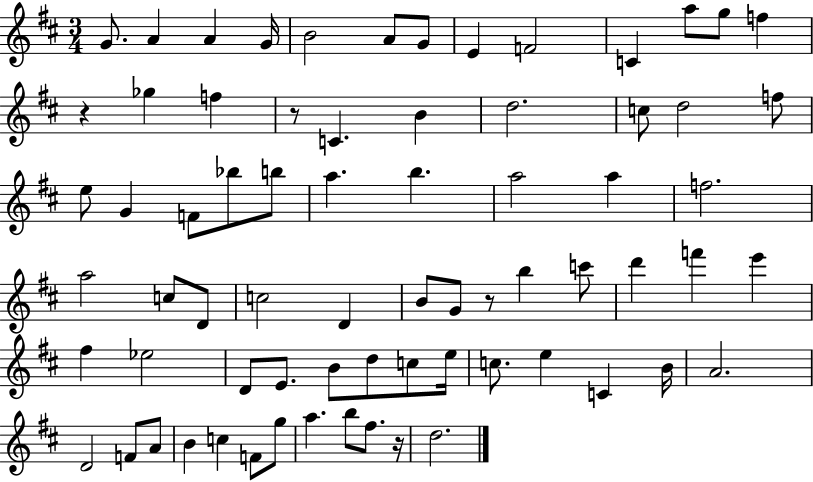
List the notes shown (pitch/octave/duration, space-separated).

G4/e. A4/q A4/q G4/s B4/h A4/e G4/e E4/q F4/h C4/q A5/e G5/e F5/q R/q Gb5/q F5/q R/e C4/q. B4/q D5/h. C5/e D5/h F5/e E5/e G4/q F4/e Bb5/e B5/e A5/q. B5/q. A5/h A5/q F5/h. A5/h C5/e D4/e C5/h D4/q B4/e G4/e R/e B5/q C6/e D6/q F6/q E6/q F#5/q Eb5/h D4/e E4/e. B4/e D5/e C5/e E5/s C5/e. E5/q C4/q B4/s A4/h. D4/h F4/e A4/e B4/q C5/q F4/e G5/e A5/q. B5/e F#5/e. R/s D5/h.